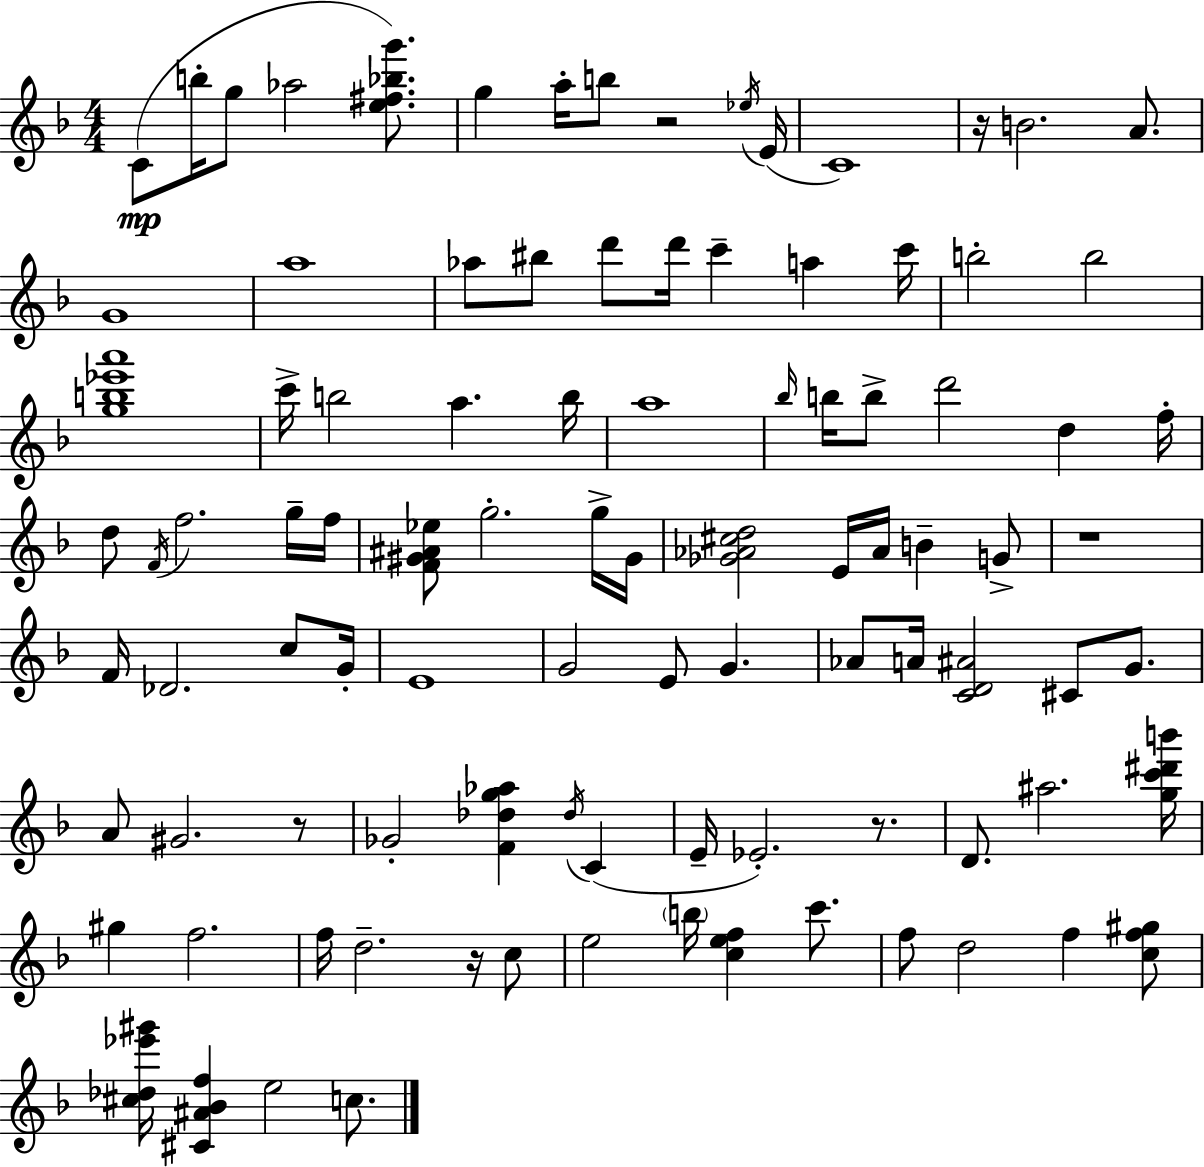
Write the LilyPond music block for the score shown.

{
  \clef treble
  \numericTimeSignature
  \time 4/4
  \key d \minor
  c'8(\mp b''16-. g''8 aes''2 <e'' fis'' bes'' g'''>8.) | g''4 a''16-. b''8 r2 \acciaccatura { ees''16 }( e'16 | c'1) | r16 b'2. a'8. | \break g'1 | a''1 | aes''8 bis''8 d'''8 d'''16 c'''4-- a''4 c'''16 | b''2-. b''2 | \break <g'' b'' ees''' a'''>1 | c'''16-> b''2 a''4. b''16 | a''1 | \grace { bes''16 } b''16 b''8-> d'''2 d''4 f''16-. | \break d''8 \acciaccatura { f'16 } f''2. g''16-- f''16 | <f' gis' ais' ees''>8 g''2.-. g''16-> gis'16 | <ges' aes' cis'' d''>2 e'16 aes'16 b'4-- g'8-> | r1 | \break f'16 des'2. c''8 g'16-. | e'1 | g'2 e'8 g'4. | aes'8 a'16 <c' d' ais'>2 cis'8 g'8. | \break a'8 gis'2. r8 | ges'2-. <f' des'' g'' aes''>4 \acciaccatura { des''16 }( c'4 | e'16-- ees'2.-.) r8. | d'8. ais''2. <g'' c''' dis''' b'''>16 | \break gis''4 f''2. | f''16 d''2.-- r16 c''8 | e''2 \parenthesize b''16 <c'' e'' f''>4 c'''8. | f''8 d''2 f''4 <c'' f'' gis''>8 | \break <cis'' des'' ees''' gis'''>16 <cis' ais' bes' f''>4 e''2 c''8. | \bar "|."
}